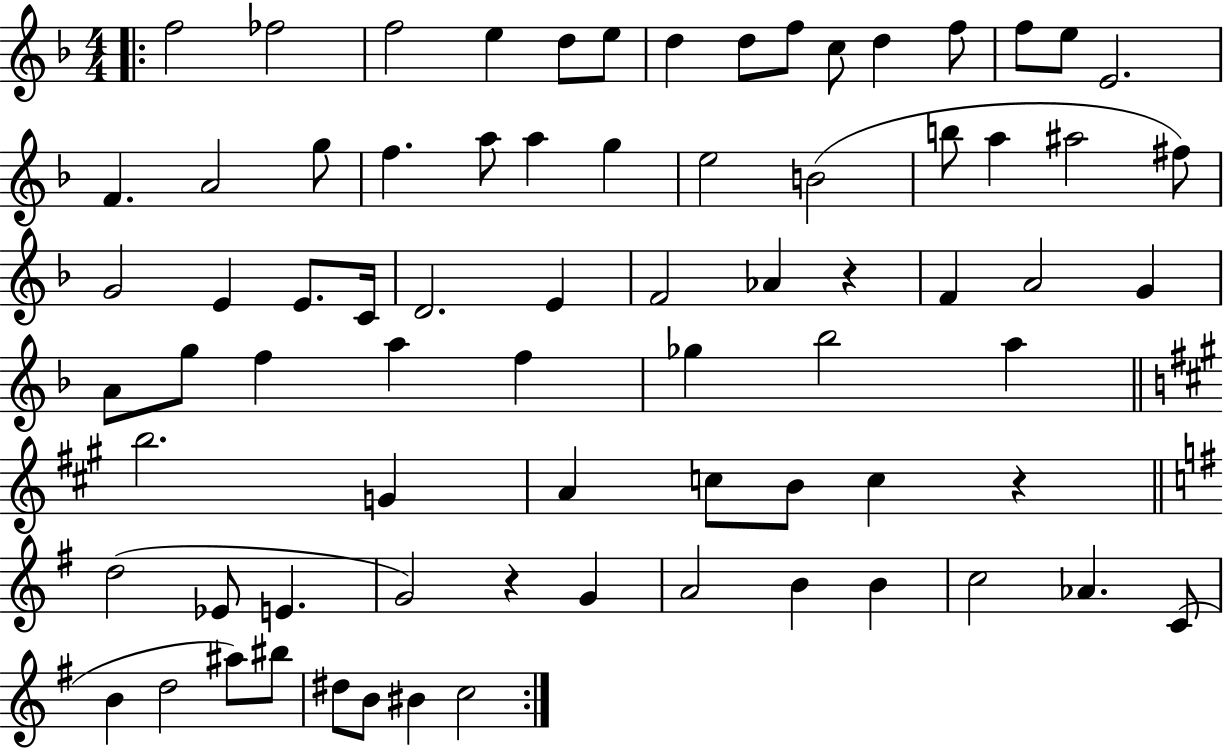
{
  \clef treble
  \numericTimeSignature
  \time 4/4
  \key f \major
  \repeat volta 2 { \bar ".|:" f''2 fes''2 | f''2 e''4 d''8 e''8 | d''4 d''8 f''8 c''8 d''4 f''8 | f''8 e''8 e'2. | \break f'4. a'2 g''8 | f''4. a''8 a''4 g''4 | e''2 b'2( | b''8 a''4 ais''2 fis''8) | \break g'2 e'4 e'8. c'16 | d'2. e'4 | f'2 aes'4 r4 | f'4 a'2 g'4 | \break a'8 g''8 f''4 a''4 f''4 | ges''4 bes''2 a''4 | \bar "||" \break \key a \major b''2. g'4 | a'4 c''8 b'8 c''4 r4 | \bar "||" \break \key e \minor d''2( ees'8 e'4. | g'2) r4 g'4 | a'2 b'4 b'4 | c''2 aes'4. c'8( | \break b'4 d''2 ais''8) bis''8 | dis''8 b'8 bis'4 c''2 | }
}